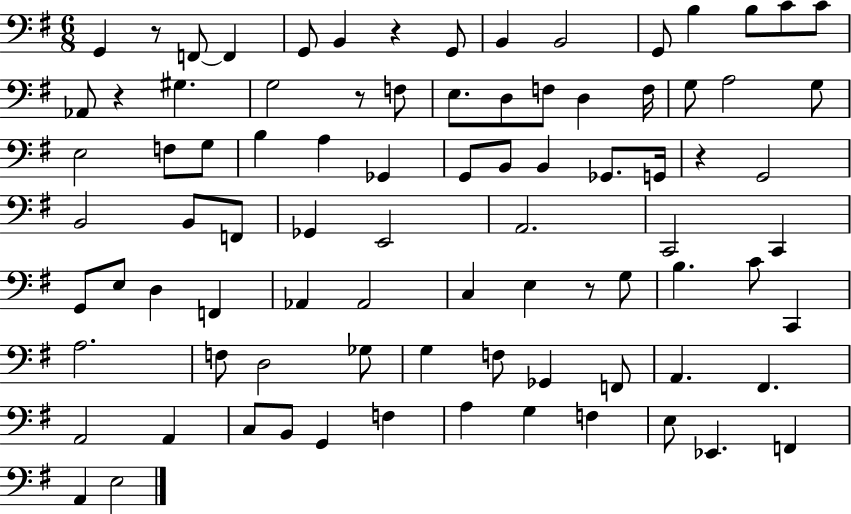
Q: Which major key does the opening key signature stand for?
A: G major